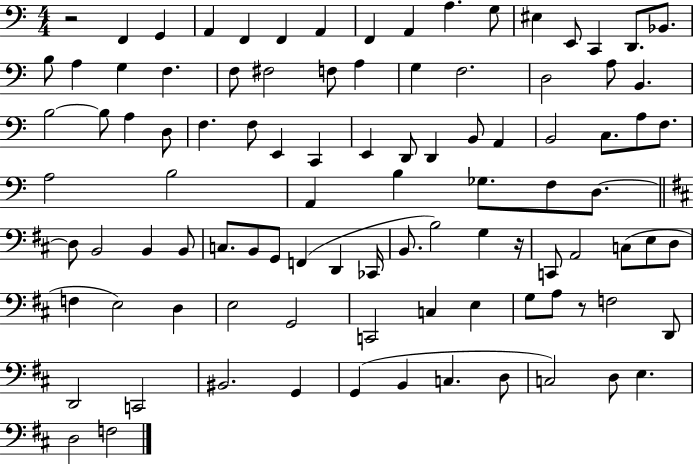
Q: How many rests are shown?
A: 3